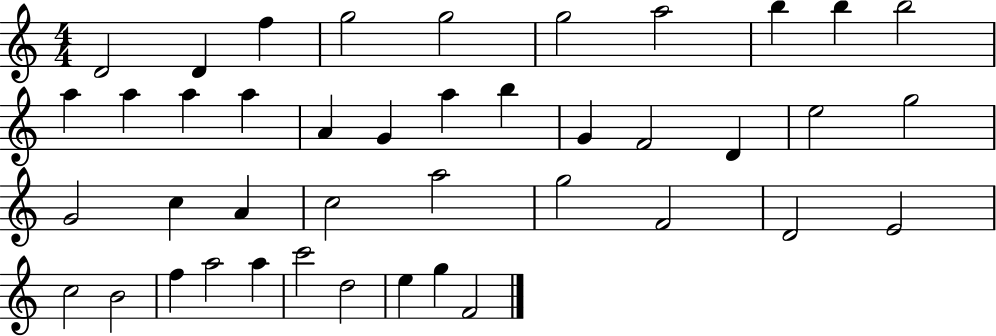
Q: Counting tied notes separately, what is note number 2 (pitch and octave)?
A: D4